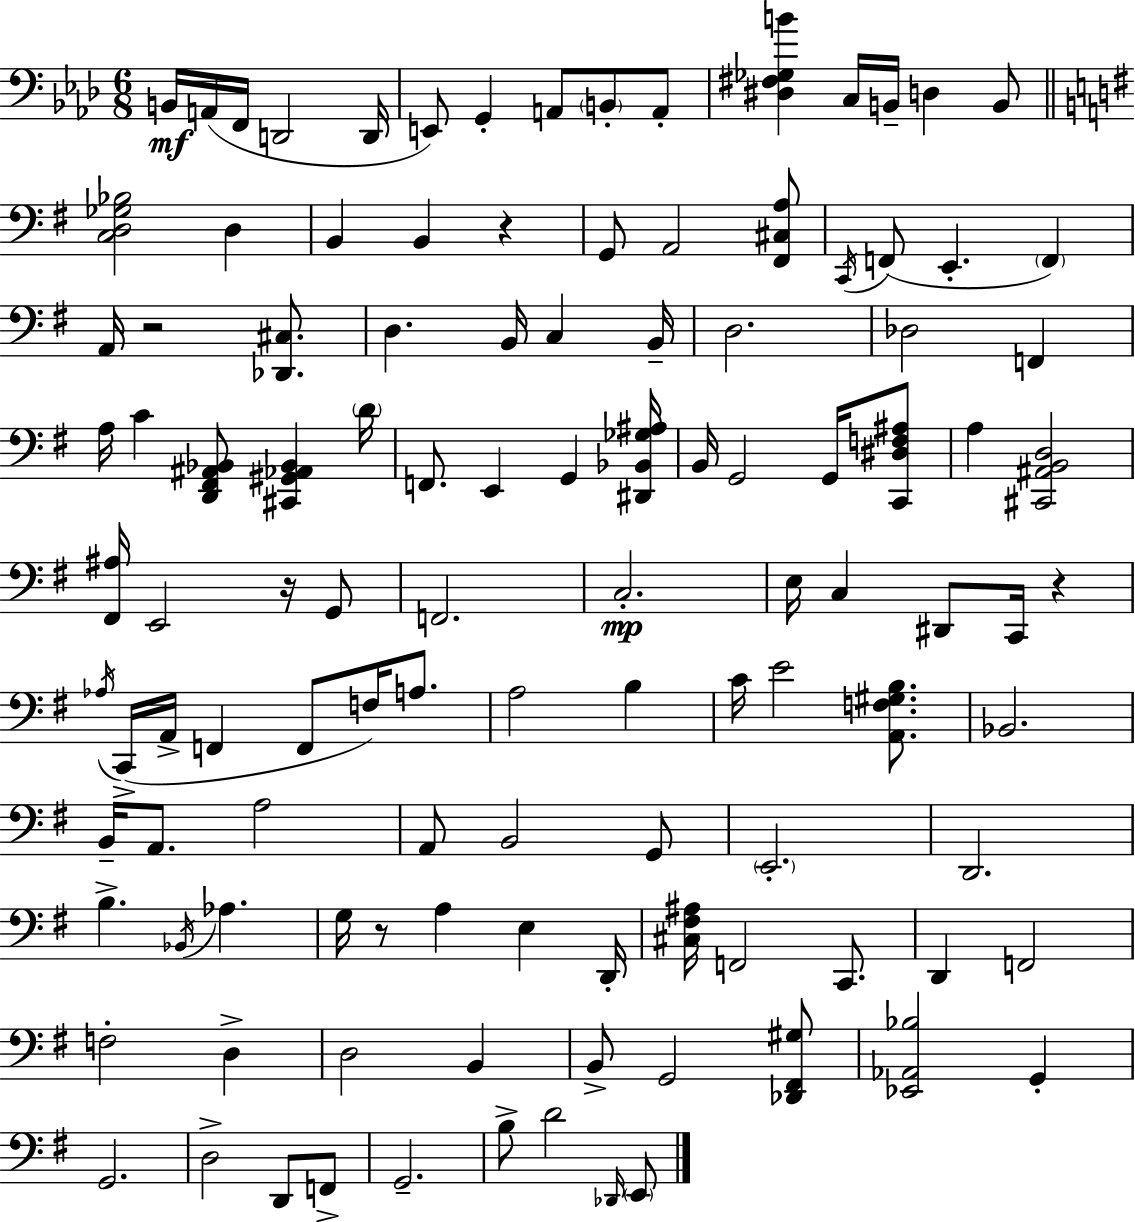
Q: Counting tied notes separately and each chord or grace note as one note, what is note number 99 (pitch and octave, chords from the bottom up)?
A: [Db2,F#2,G#3]